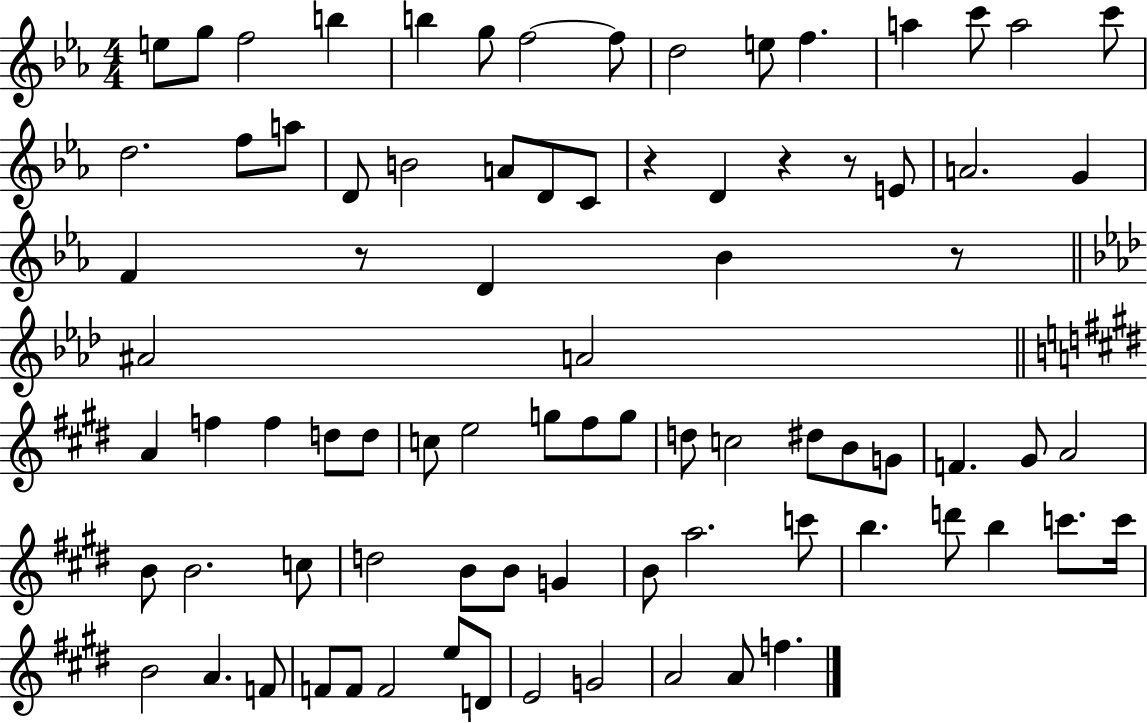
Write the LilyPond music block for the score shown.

{
  \clef treble
  \numericTimeSignature
  \time 4/4
  \key ees \major
  e''8 g''8 f''2 b''4 | b''4 g''8 f''2~ f''8 | d''2 e''8 f''4. | a''4 c'''8 a''2 c'''8 | \break d''2. f''8 a''8 | d'8 b'2 a'8 d'8 c'8 | r4 d'4 r4 r8 e'8 | a'2. g'4 | \break f'4 r8 d'4 bes'4 r8 | \bar "||" \break \key aes \major ais'2 a'2 | \bar "||" \break \key e \major a'4 f''4 f''4 d''8 d''8 | c''8 e''2 g''8 fis''8 g''8 | d''8 c''2 dis''8 b'8 g'8 | f'4. gis'8 a'2 | \break b'8 b'2. c''8 | d''2 b'8 b'8 g'4 | b'8 a''2. c'''8 | b''4. d'''8 b''4 c'''8. c'''16 | \break b'2 a'4. f'8 | f'8 f'8 f'2 e''8 d'8 | e'2 g'2 | a'2 a'8 f''4. | \break \bar "|."
}